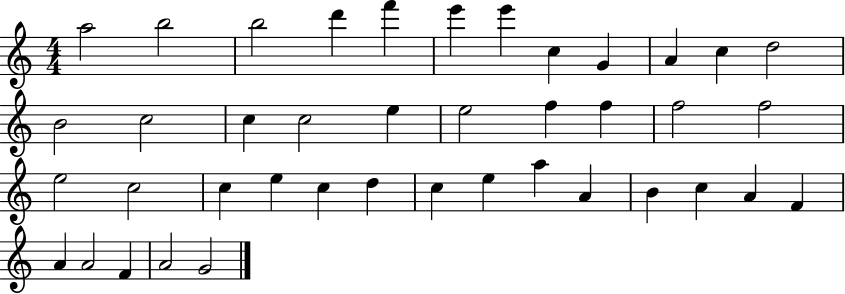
A5/h B5/h B5/h D6/q F6/q E6/q E6/q C5/q G4/q A4/q C5/q D5/h B4/h C5/h C5/q C5/h E5/q E5/h F5/q F5/q F5/h F5/h E5/h C5/h C5/q E5/q C5/q D5/q C5/q E5/q A5/q A4/q B4/q C5/q A4/q F4/q A4/q A4/h F4/q A4/h G4/h